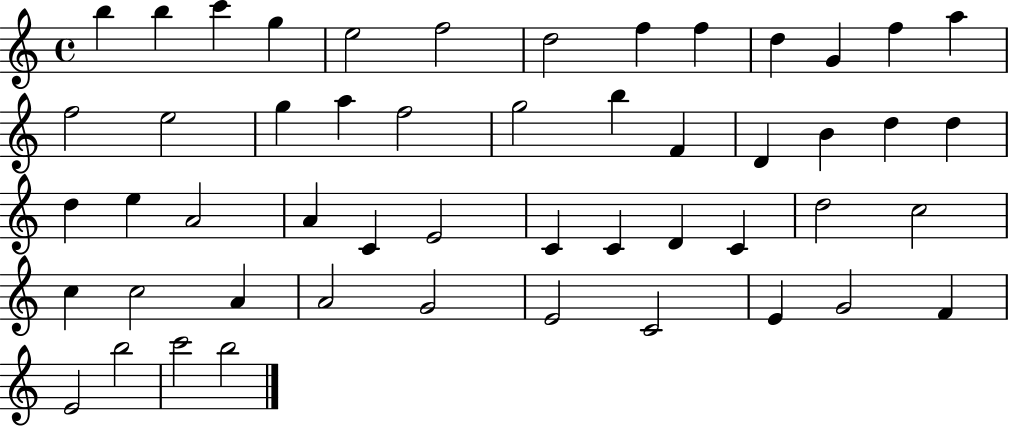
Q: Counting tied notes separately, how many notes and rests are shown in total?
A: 51